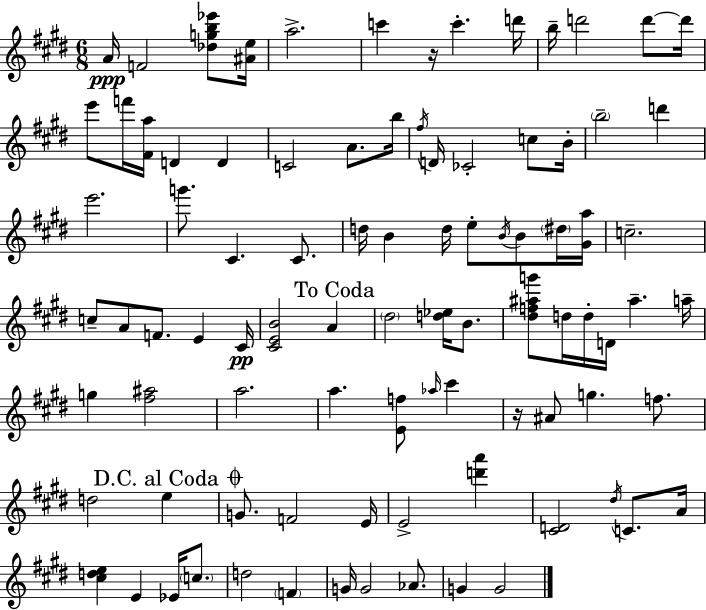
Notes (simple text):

A4/s F4/h [Db5,G5,B5,Eb6]/e [A#4,E5]/s A5/h. C6/q R/s C6/q. D6/s B5/s D6/h D6/e D6/s E6/e F6/s [F#4,A5]/s D4/q D4/q C4/h A4/e. B5/s {F#5/s} D4/s Cb4/h C5/e B4/s B5/h D6/q E6/h. G6/e. C#4/q. C#4/e. D5/s B4/q D5/s E5/e {B4/s} B4/e D#5/s [G#4,A5]/s C5/h. C5/e A4/e F4/e. E4/q C#4/s [C#4,E4,B4]/h A4/q D#5/h [D5,Eb5]/s B4/e. [D#5,F5,A#5,G6]/e D5/s D5/s D4/s A#5/q. A5/s G5/q [F#5,A#5]/h A5/h. A5/q. [E4,F5]/e {Ab5/s} C#6/q R/s A#4/e G5/q. F5/e. D5/h E5/q G4/e. F4/h E4/s E4/h [D6,A6]/q [C#4,D4]/h {D#5/s} C4/e. A4/s [C#5,D5,E5]/q E4/q Eb4/s C5/e. D5/h F4/q G4/s G4/h Ab4/e. G4/q G4/h